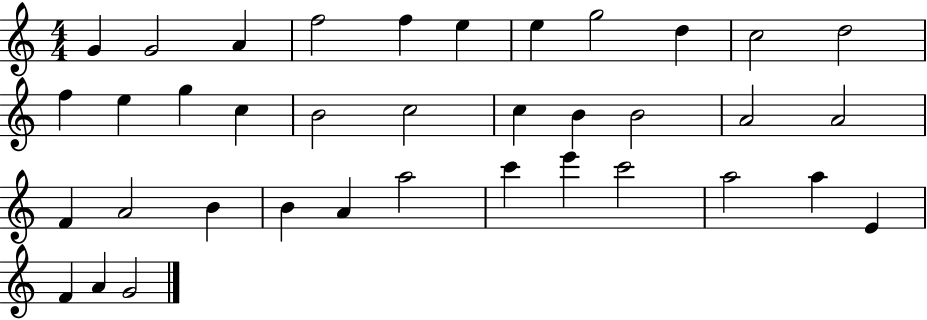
G4/q G4/h A4/q F5/h F5/q E5/q E5/q G5/h D5/q C5/h D5/h F5/q E5/q G5/q C5/q B4/h C5/h C5/q B4/q B4/h A4/h A4/h F4/q A4/h B4/q B4/q A4/q A5/h C6/q E6/q C6/h A5/h A5/q E4/q F4/q A4/q G4/h